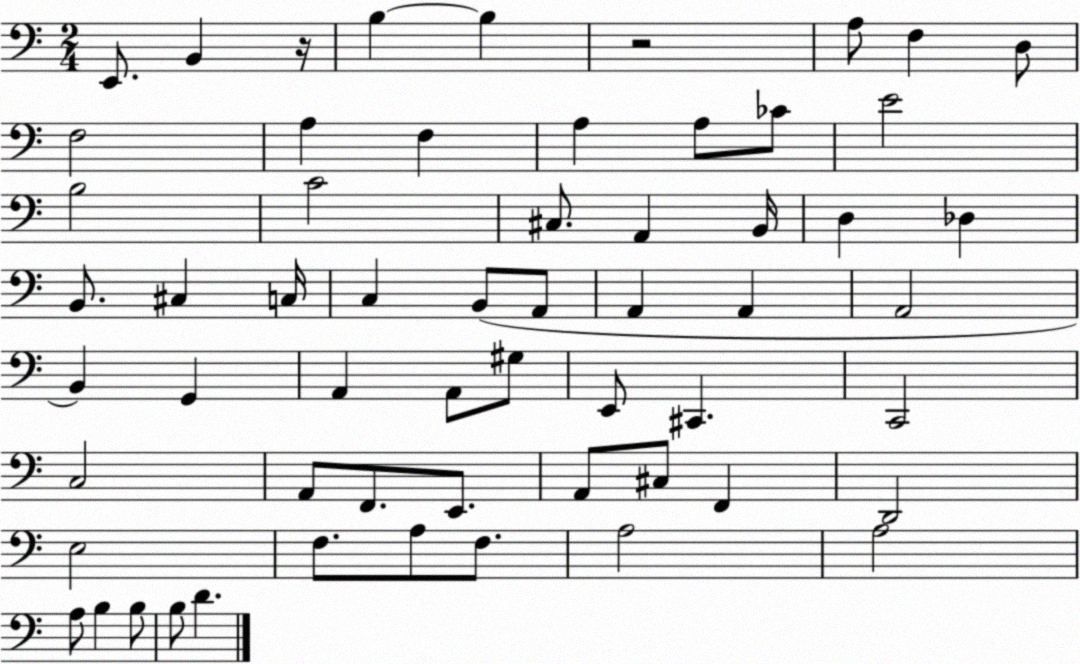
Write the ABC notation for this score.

X:1
T:
M:2/4
L:1/8
K:C clef=bass
E,,3/2 B,,2 z/2 | B,2- B,2 | z4 | A, F,2 D, |
F,4 | A,2 F,2 | A,2 A, _C | E4 |
B,4 | C4 | ^C,3/2 A,,2 B,,/2 | D,2 _D,2 |
B,,3/2 ^C,2 =C,/2 | C,2 (B,, A,, | A,,2 A,,2 | A,,4 |
B,,2) G,,2 | A,,2 A,, ^G, | E,, ^C,,3 | C,,4 |
C,4 | A,, F,,3/2 E,,3/2 | A,, ^C, F,,2 | D,,4 |
E,4 | F,3/2 A, F,3/2 | A,4 | A,4 |
A, B,2 B, | B, D3 |]